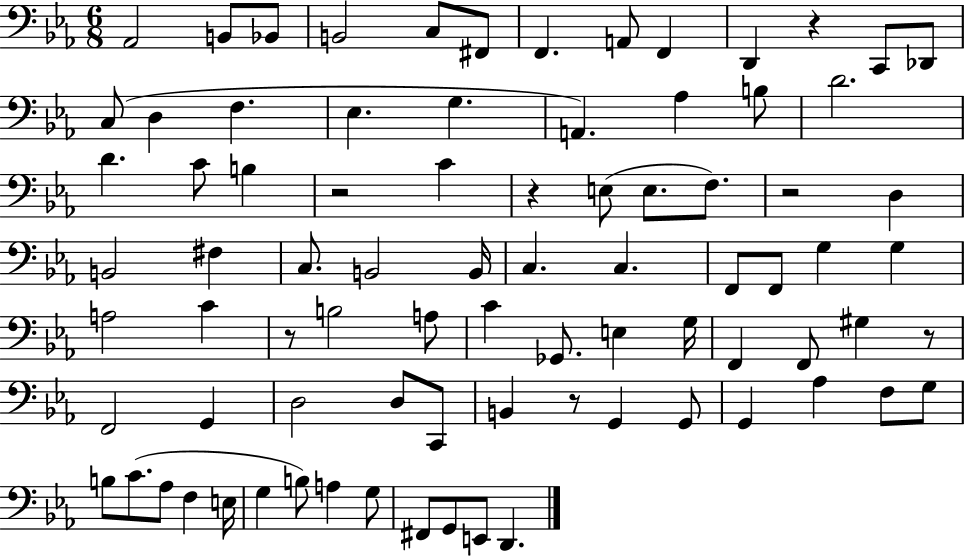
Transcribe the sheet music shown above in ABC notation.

X:1
T:
M:6/8
L:1/8
K:Eb clef=bass
A,,4 =B,, _B,, | =B,,4 C, ^F,, | F,,3 =A,, F,,2 | D,,2 z2 C,, _D,, |
(C, D,2 F,3 | E,3 G,3 | =A,,3) _A,2 =B, | D6 |
D3 C =B,2 | z4 C2 | z2 (=E, =E,3/2 F,3/2) | z4 D,2 |
=B,,4 ^F,2 | C,3/2 =B,,4 =B,,/2 | C,3 C,3 | F,, F,, G,2 G,2 |
=A,4 C2 | z =B,4 =A, | C2 _G,,3/2 =E,2 =G,/2 | F,,2 F,, ^G,2 z |
F,,4 G,,2 | D,4 D, C,, | =B,,2 z G,,2 G,, | G,,2 A,2 F, G, |
=B, (C3/2 A, F,2 =E,/2 | G,2 =B,) =A,2 G, | ^F,, G,, =E,, D,,3 |]